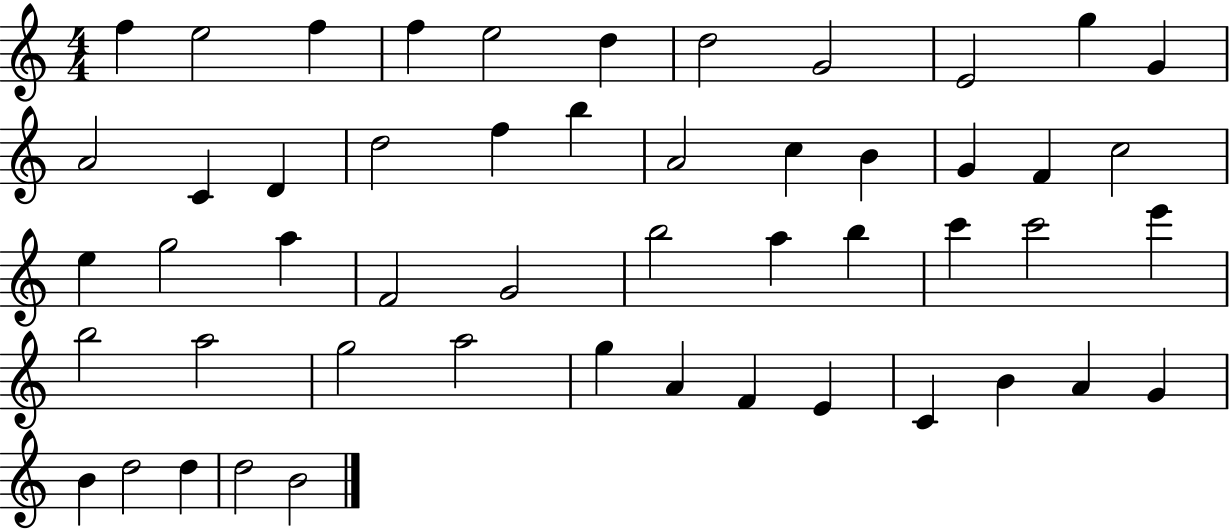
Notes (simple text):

F5/q E5/h F5/q F5/q E5/h D5/q D5/h G4/h E4/h G5/q G4/q A4/h C4/q D4/q D5/h F5/q B5/q A4/h C5/q B4/q G4/q F4/q C5/h E5/q G5/h A5/q F4/h G4/h B5/h A5/q B5/q C6/q C6/h E6/q B5/h A5/h G5/h A5/h G5/q A4/q F4/q E4/q C4/q B4/q A4/q G4/q B4/q D5/h D5/q D5/h B4/h